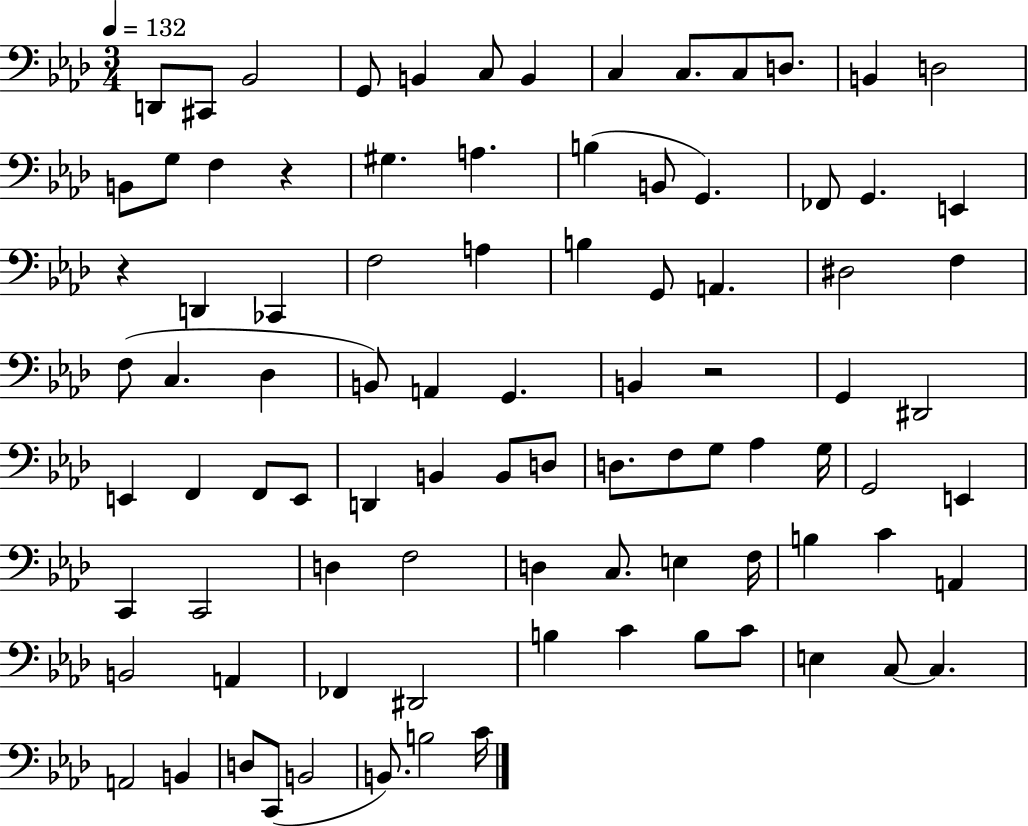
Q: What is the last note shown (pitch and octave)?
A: C4